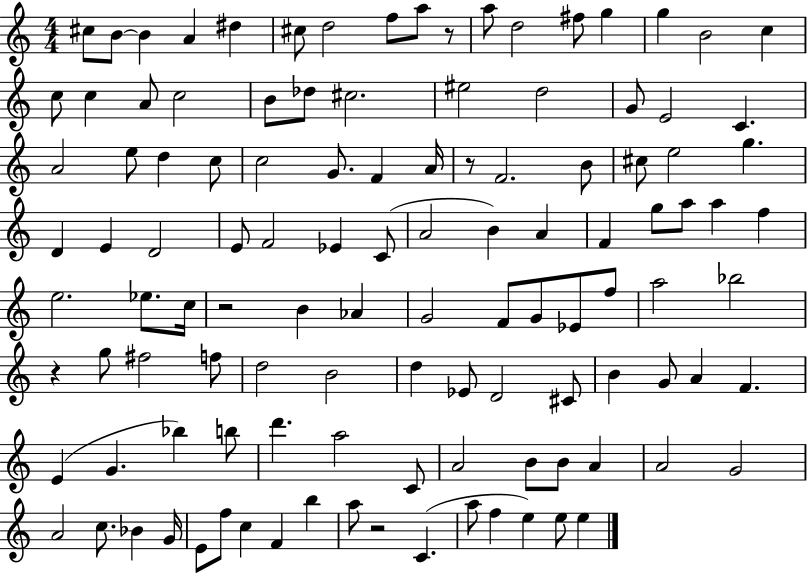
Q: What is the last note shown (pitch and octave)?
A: E5